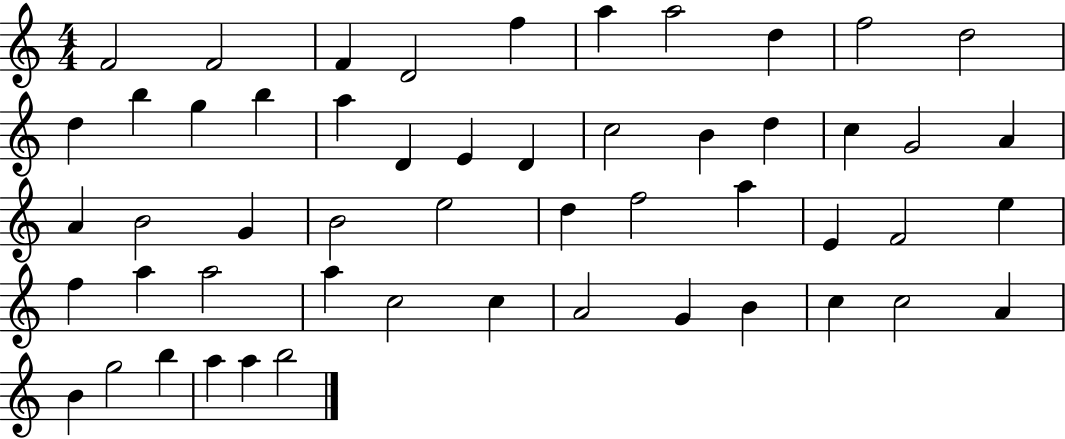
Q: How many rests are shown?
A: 0